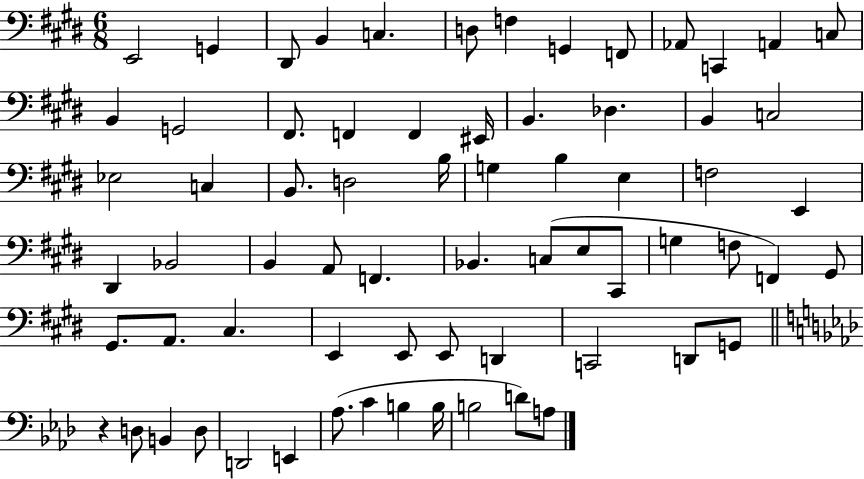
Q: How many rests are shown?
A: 1